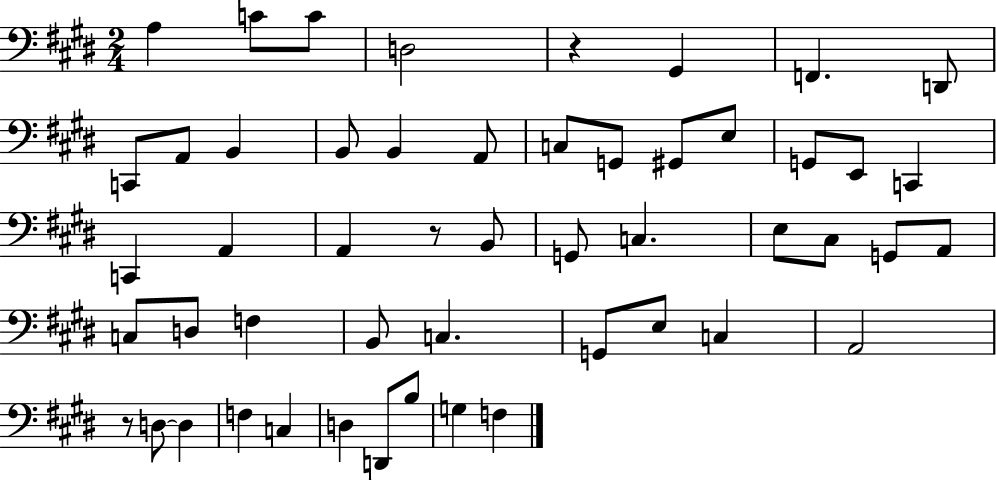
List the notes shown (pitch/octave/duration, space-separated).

A3/q C4/e C4/e D3/h R/q G#2/q F2/q. D2/e C2/e A2/e B2/q B2/e B2/q A2/e C3/e G2/e G#2/e E3/e G2/e E2/e C2/q C2/q A2/q A2/q R/e B2/e G2/e C3/q. E3/e C#3/e G2/e A2/e C3/e D3/e F3/q B2/e C3/q. G2/e E3/e C3/q A2/h R/e D3/e D3/q F3/q C3/q D3/q D2/e B3/e G3/q F3/q